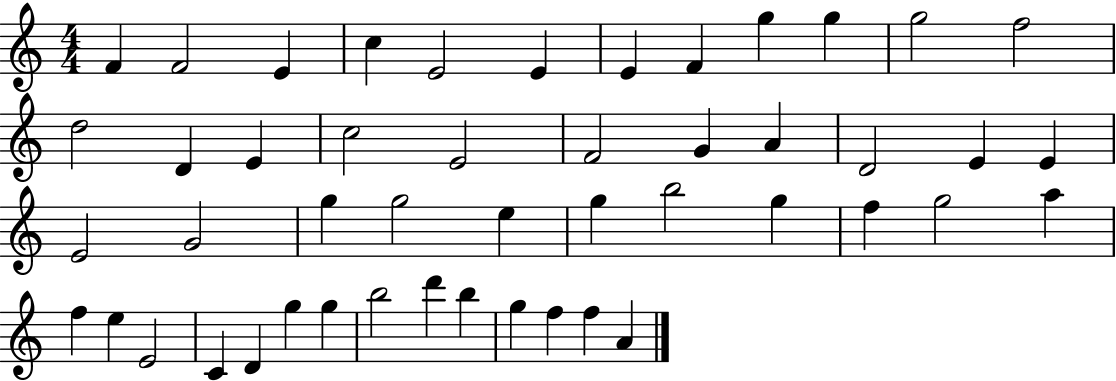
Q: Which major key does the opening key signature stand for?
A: C major